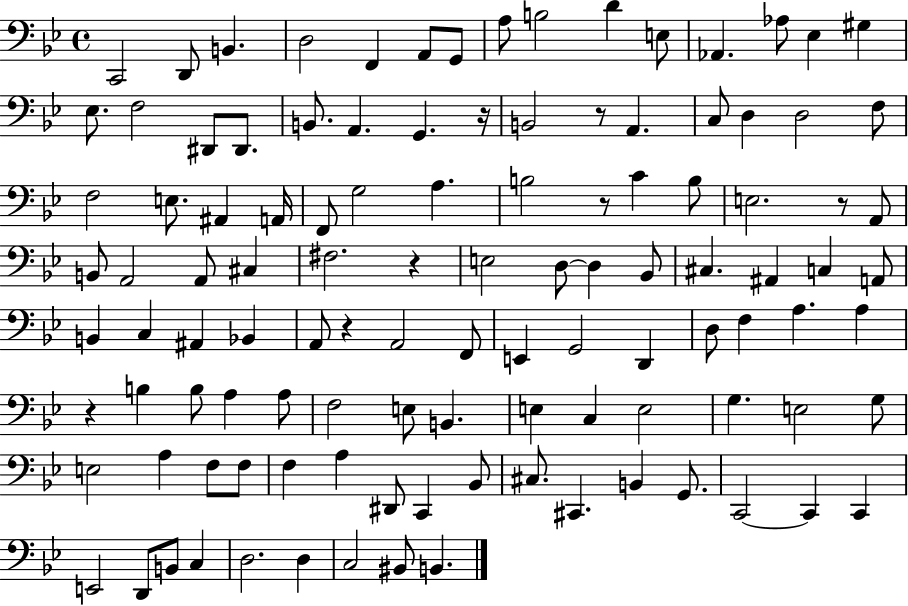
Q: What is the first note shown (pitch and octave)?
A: C2